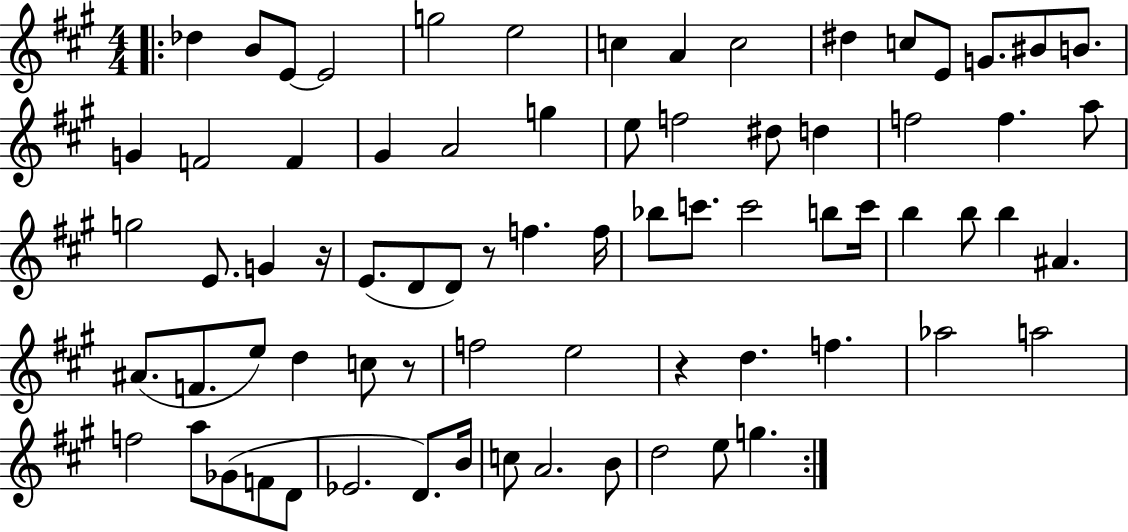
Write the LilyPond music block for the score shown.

{
  \clef treble
  \numericTimeSignature
  \time 4/4
  \key a \major
  \repeat volta 2 { \bar ".|:" des''4 b'8 e'8~ e'2 | g''2 e''2 | c''4 a'4 c''2 | dis''4 c''8 e'8 g'8. bis'8 b'8. | \break g'4 f'2 f'4 | gis'4 a'2 g''4 | e''8 f''2 dis''8 d''4 | f''2 f''4. a''8 | \break g''2 e'8. g'4 r16 | e'8.( d'8 d'8) r8 f''4. f''16 | bes''8 c'''8. c'''2 b''8 c'''16 | b''4 b''8 b''4 ais'4. | \break ais'8.( f'8. e''8) d''4 c''8 r8 | f''2 e''2 | r4 d''4. f''4. | aes''2 a''2 | \break f''2 a''8 ges'8( f'8 d'8 | ees'2. d'8.) b'16 | c''8 a'2. b'8 | d''2 e''8 g''4. | \break }
}